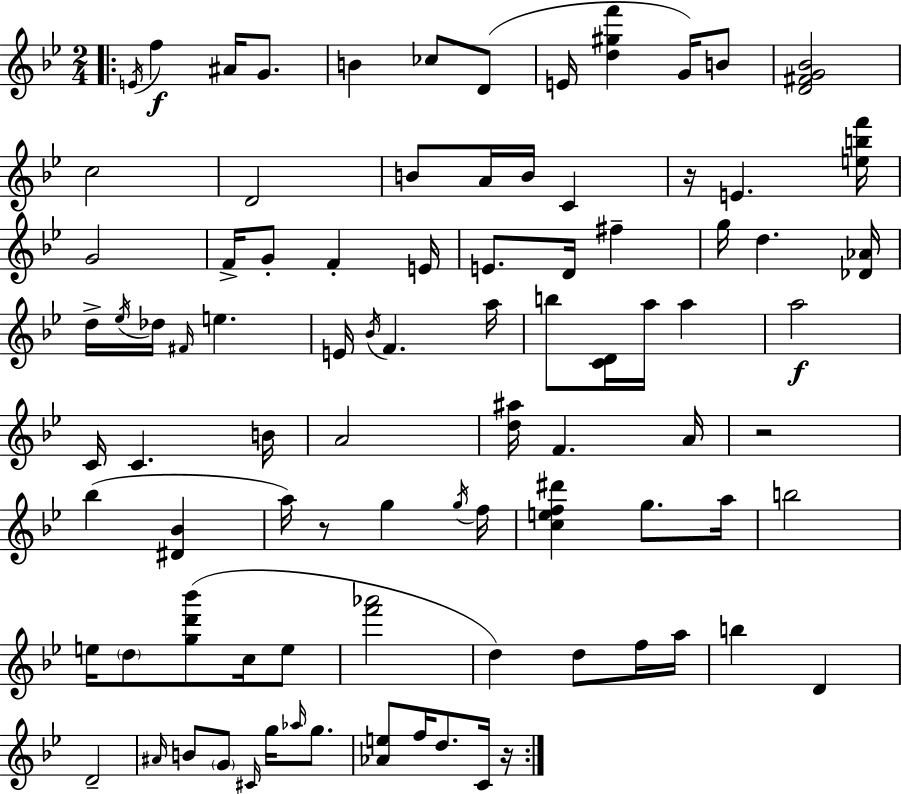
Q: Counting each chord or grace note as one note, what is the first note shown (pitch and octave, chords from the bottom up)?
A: E4